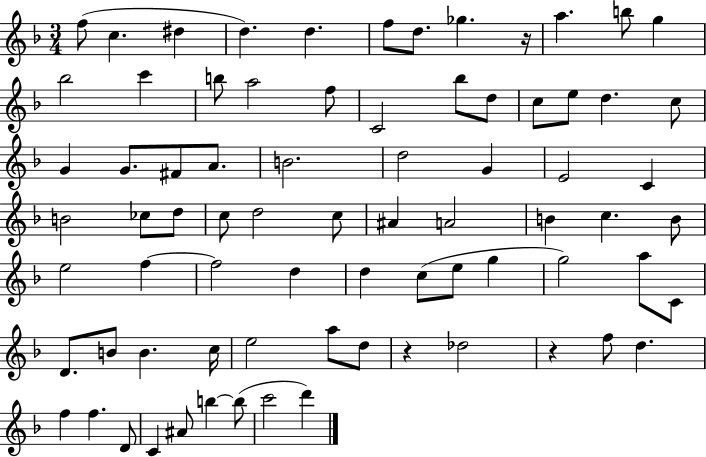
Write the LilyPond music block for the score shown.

{
  \clef treble
  \numericTimeSignature
  \time 3/4
  \key f \major
  f''8( c''4. dis''4 | d''4.) d''4. | f''8 d''8. ges''4. r16 | a''4. b''8 g''4 | \break bes''2 c'''4 | b''8 a''2 f''8 | c'2 bes''8 d''8 | c''8 e''8 d''4. c''8 | \break g'4 g'8. fis'8 a'8. | b'2. | d''2 g'4 | e'2 c'4 | \break b'2 ces''8 d''8 | c''8 d''2 c''8 | ais'4 a'2 | b'4 c''4. b'8 | \break e''2 f''4~ | f''2 d''4 | d''4 c''8( e''8 g''4 | g''2) a''8 c'8 | \break d'8. b'8 b'4. c''16 | e''2 a''8 d''8 | r4 des''2 | r4 f''8 d''4. | \break f''4 f''4. d'8 | c'4 ais'8 b''4~ b''8( | c'''2 d'''4) | \bar "|."
}